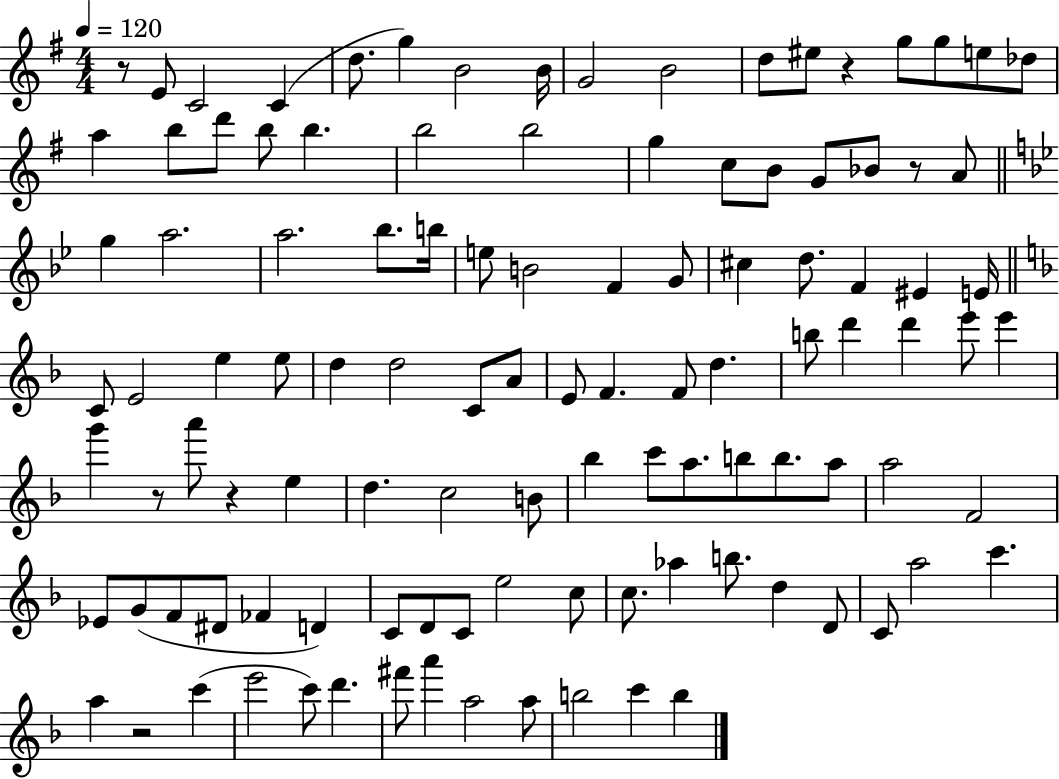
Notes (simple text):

R/e E4/e C4/h C4/q D5/e. G5/q B4/h B4/s G4/h B4/h D5/e E#5/e R/q G5/e G5/e E5/e Db5/e A5/q B5/e D6/e B5/e B5/q. B5/h B5/h G5/q C5/e B4/e G4/e Bb4/e R/e A4/e G5/q A5/h. A5/h. Bb5/e. B5/s E5/e B4/h F4/q G4/e C#5/q D5/e. F4/q E#4/q E4/s C4/e E4/h E5/q E5/e D5/q D5/h C4/e A4/e E4/e F4/q. F4/e D5/q. B5/e D6/q D6/q E6/e E6/q G6/q R/e A6/e R/q E5/q D5/q. C5/h B4/e Bb5/q C6/e A5/e. B5/e B5/e. A5/e A5/h F4/h Eb4/e G4/e F4/e D#4/e Fb4/q D4/q C4/e D4/e C4/e E5/h C5/e C5/e. Ab5/q B5/e. D5/q D4/e C4/e A5/h C6/q. A5/q R/h C6/q E6/h C6/e D6/q. F#6/e A6/q A5/h A5/e B5/h C6/q B5/q